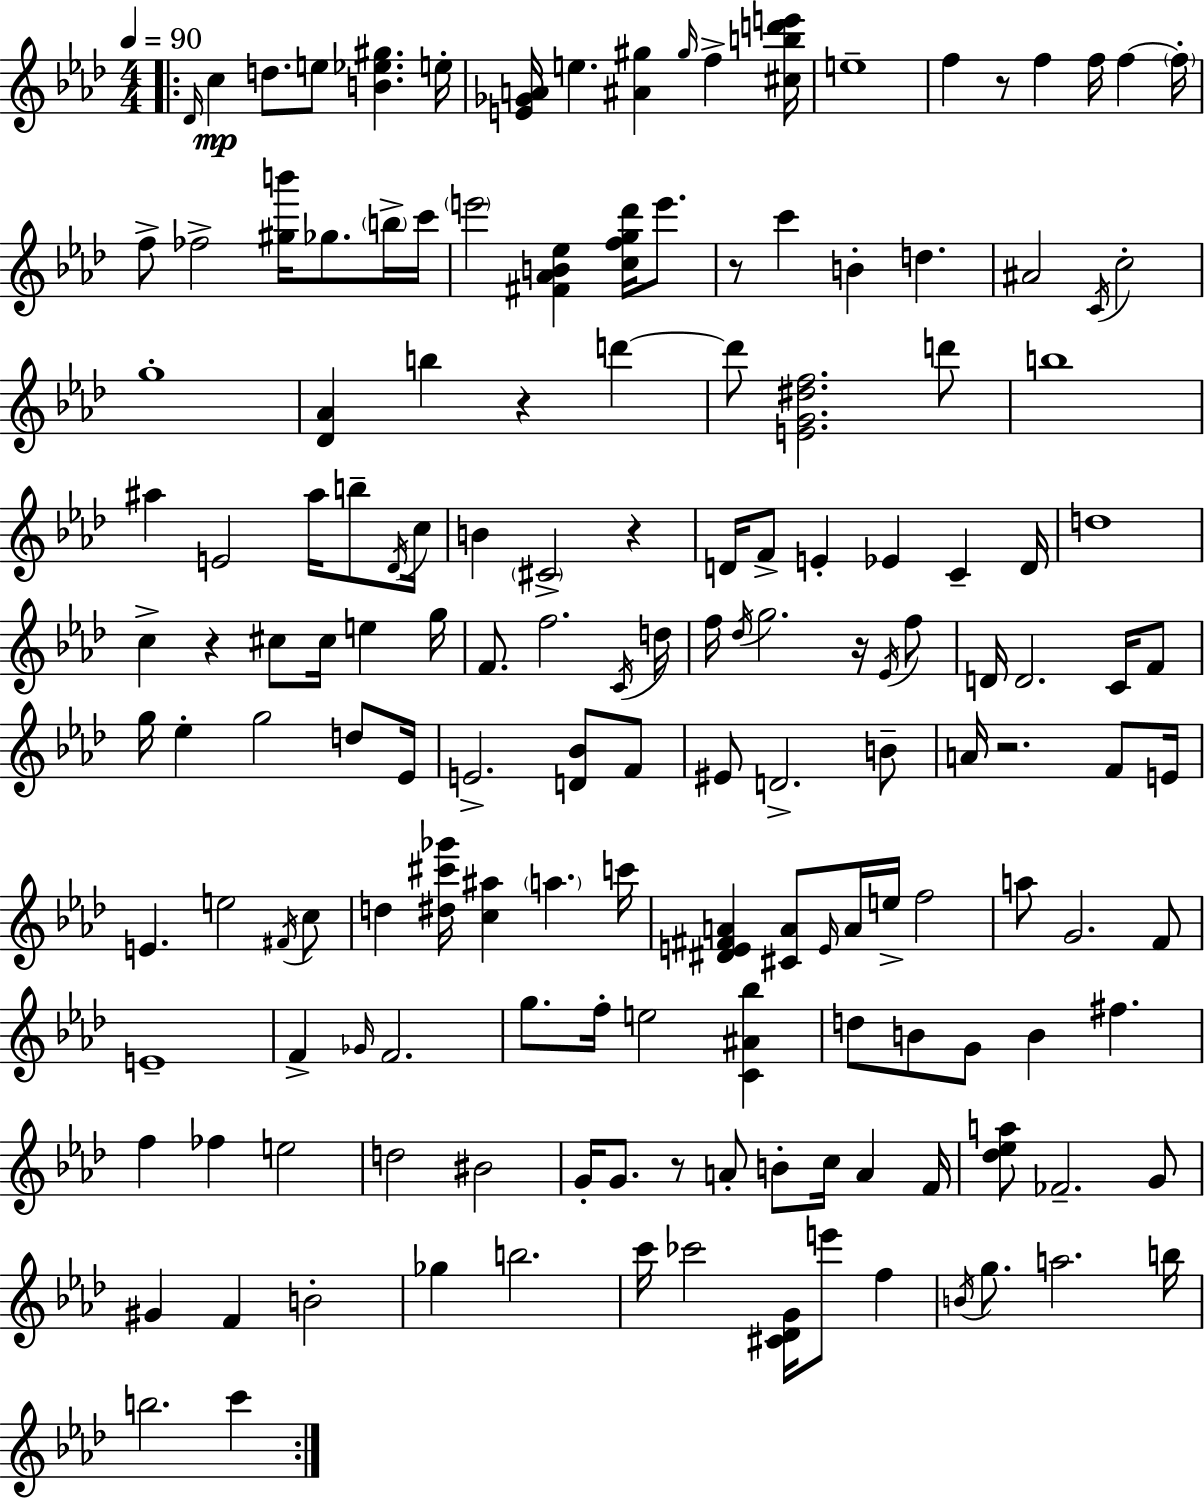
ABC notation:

X:1
T:
M:4/4
L:1/8
Q:1/4=90
K:Ab
|: {D/2} !mp!c2 =d3/2 =e [=B_e^g]3 .=e/2 | [=E_G=A]/2 =e3 [^A^g]2 {^g/2} !accent!f2 [^c=b=d'=e']/2 | !tenuto!=e8 | f2 z f2 f/2 f2- .f/2 |
!accent!f !accent!_f4 [^g=b']/2 _g3/2 !accent!=b/2 c'/2 | =e'4 [^FA=B_e]2 [c=fgd']/2 =e'3/2 | z c'2 .=B2 =d3 | ^A4 {/C/2} .c4 |
.g8 | [DA]2 =b2 z2 =d'2- | =d' [=EG^df]6 =d' | =b8 |
^a2 =E4 ^a/2 !tenuto!=b {/D/2} c/2 | =B2 !accent!^C4 z2 | =D/2 !accent!F .=E2 _E2 !tenuto!C2 =D/2 | =d8 |
!accent!c2 z2 ^c ^c/2 =e2 g/2 | F3/2 f6 {/C/2} =d/2 | f/2 {/d/2} g6 z/2 {/E/2} f | =D/2 =D6 C/2 F |
g/2 .e2 g4 =d E/2 | !accent!=E6 [=DB] F | ^E !accent!=D6 !tenuto!=B | =A/2 z6 F =E/2 |
=E3 =e4 {/^F/2} c | =d2 [^d^c'_g']/2 [=c^a]2 =a3 =c'/2 | [^D=E^F=A]2 [^C=A] {=E/2} =A/2 !accent!=e/2 =f4 | =a G6 F |
!tenuto!=E8 | !accent!F2 {_G/2} F6 | g3/2 .f/2 =e4 [C^Ab]2 | =d =B G =B2 ^f3 |
f2 _f2 =e4 | =d4 ^B4 | .G/2 G3/2 z .=A .=B c/2 =A2 F/2 | [de=a] !tenuto!_F6 G |
^G2 F2 .=B4 | _g2 =b6 | c'/2 _c'4 [^CDG]/2 =e' f2 | {/=B/2} g3/2 =a6 =b/2 |
=b6 c'2 :|